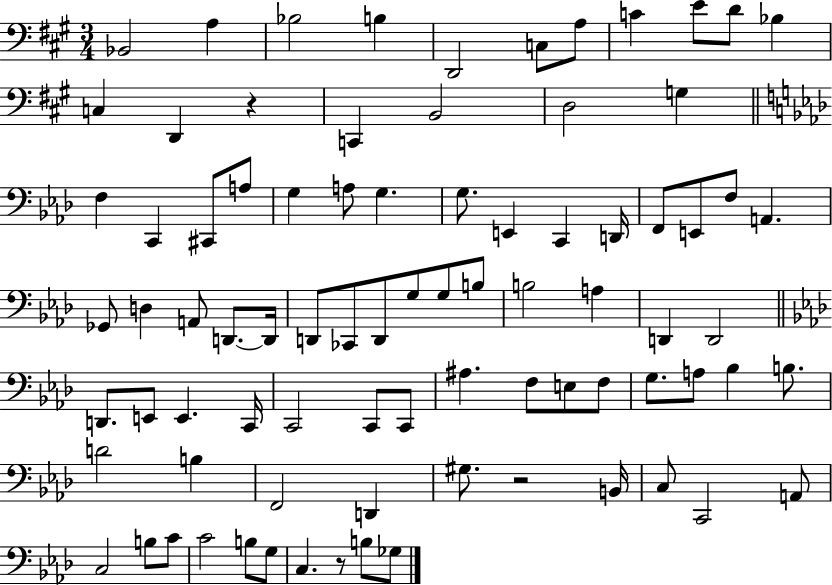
{
  \clef bass
  \numericTimeSignature
  \time 3/4
  \key a \major
  bes,2 a4 | bes2 b4 | d,2 c8 a8 | c'4 e'8 d'8 bes4 | \break c4 d,4 r4 | c,4 b,2 | d2 g4 | \bar "||" \break \key aes \major f4 c,4 cis,8 a8 | g4 a8 g4. | g8. e,4 c,4 d,16 | f,8 e,8 f8 a,4. | \break ges,8 d4 a,8 d,8.~ d,16 | d,8 ces,8 d,8 g8 g8 b8 | b2 a4 | d,4 d,2 | \break \bar "||" \break \key f \minor d,8. e,8 e,4. c,16 | c,2 c,8 c,8 | ais4. f8 e8 f8 | g8. a8 bes4 b8. | \break d'2 b4 | f,2 d,4 | gis8. r2 b,16 | c8 c,2 a,8 | \break c2 b8 c'8 | c'2 b8 g8 | c4. r8 b8 ges8 | \bar "|."
}